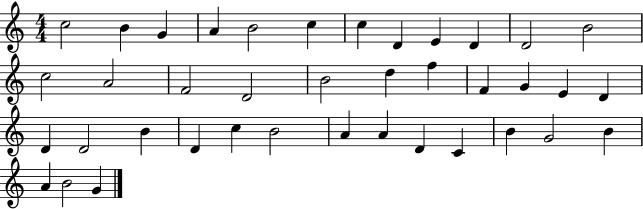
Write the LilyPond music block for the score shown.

{
  \clef treble
  \numericTimeSignature
  \time 4/4
  \key c \major
  c''2 b'4 g'4 | a'4 b'2 c''4 | c''4 d'4 e'4 d'4 | d'2 b'2 | \break c''2 a'2 | f'2 d'2 | b'2 d''4 f''4 | f'4 g'4 e'4 d'4 | \break d'4 d'2 b'4 | d'4 c''4 b'2 | a'4 a'4 d'4 c'4 | b'4 g'2 b'4 | \break a'4 b'2 g'4 | \bar "|."
}